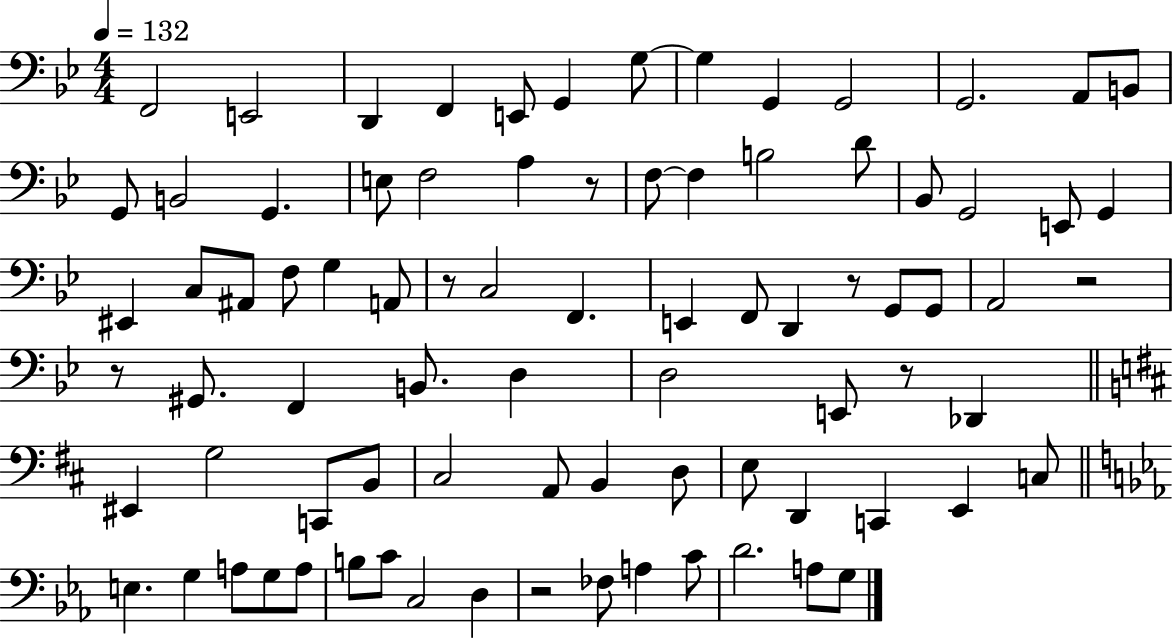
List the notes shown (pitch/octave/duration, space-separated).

F2/h E2/h D2/q F2/q E2/e G2/q G3/e G3/q G2/q G2/h G2/h. A2/e B2/e G2/e B2/h G2/q. E3/e F3/h A3/q R/e F3/e F3/q B3/h D4/e Bb2/e G2/h E2/e G2/q E#2/q C3/e A#2/e F3/e G3/q A2/e R/e C3/h F2/q. E2/q F2/e D2/q R/e G2/e G2/e A2/h R/h R/e G#2/e. F2/q B2/e. D3/q D3/h E2/e R/e Db2/q E#2/q G3/h C2/e B2/e C#3/h A2/e B2/q D3/e E3/e D2/q C2/q E2/q C3/e E3/q. G3/q A3/e G3/e A3/e B3/e C4/e C3/h D3/q R/h Fb3/e A3/q C4/e D4/h. A3/e G3/e